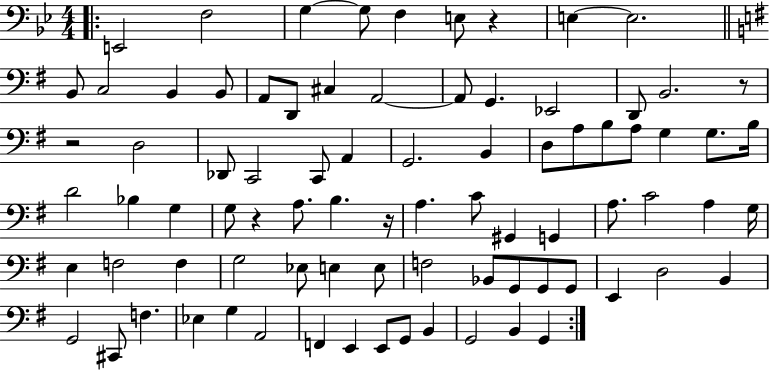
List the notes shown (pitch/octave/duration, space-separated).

E2/h F3/h G3/q G3/e F3/q E3/e R/q E3/q E3/h. B2/e C3/h B2/q B2/e A2/e D2/e C#3/q A2/h A2/e G2/q. Eb2/h D2/e B2/h. R/e R/h D3/h Db2/e C2/h C2/e A2/q G2/h. B2/q D3/e A3/e B3/e A3/e G3/q G3/e. B3/s D4/h Bb3/q G3/q G3/e R/q A3/e. B3/q. R/s A3/q. C4/e G#2/q G2/q A3/e. C4/h A3/q G3/s E3/q F3/h F3/q G3/h Eb3/e E3/q E3/e F3/h Bb2/e G2/e G2/e G2/e E2/q D3/h B2/q G2/h C#2/e F3/q. Eb3/q G3/q A2/h F2/q E2/q E2/e G2/e B2/q G2/h B2/q G2/q